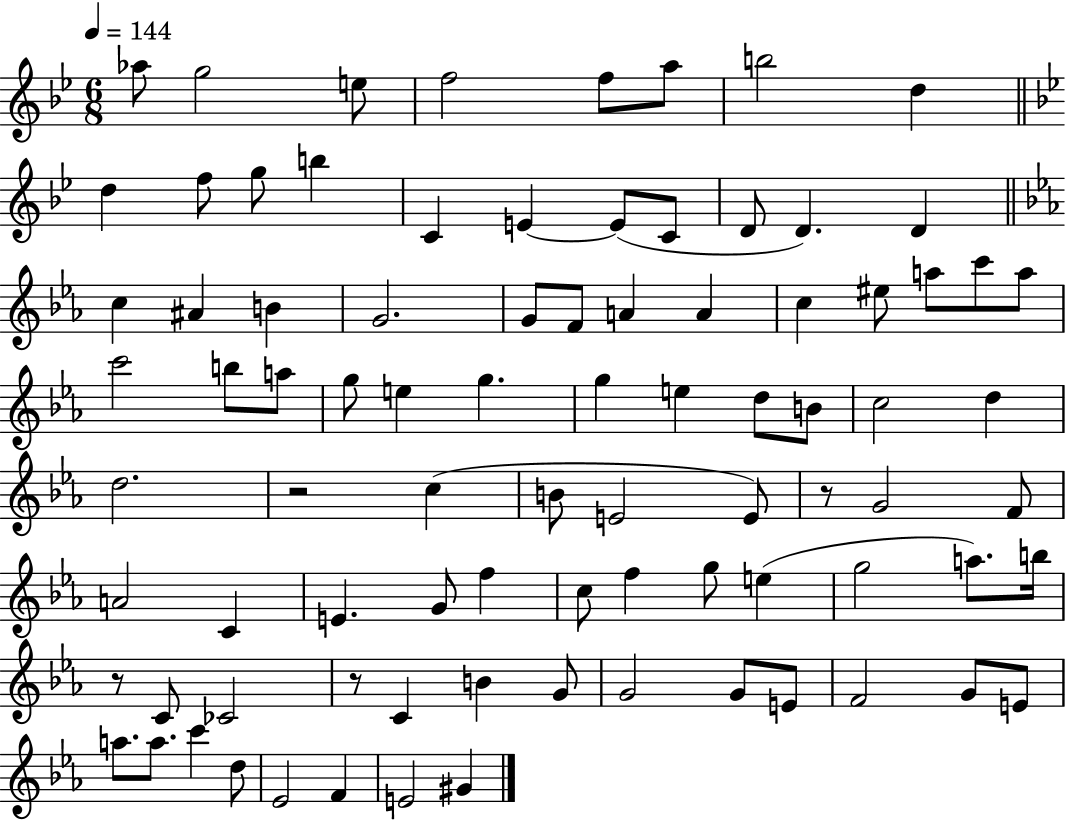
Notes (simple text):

Ab5/e G5/h E5/e F5/h F5/e A5/e B5/h D5/q D5/q F5/e G5/e B5/q C4/q E4/q E4/e C4/e D4/e D4/q. D4/q C5/q A#4/q B4/q G4/h. G4/e F4/e A4/q A4/q C5/q E#5/e A5/e C6/e A5/e C6/h B5/e A5/e G5/e E5/q G5/q. G5/q E5/q D5/e B4/e C5/h D5/q D5/h. R/h C5/q B4/e E4/h E4/e R/e G4/h F4/e A4/h C4/q E4/q. G4/e F5/q C5/e F5/q G5/e E5/q G5/h A5/e. B5/s R/e C4/e Cb4/h R/e C4/q B4/q G4/e G4/h G4/e E4/e F4/h G4/e E4/e A5/e. A5/e. C6/q D5/e Eb4/h F4/q E4/h G#4/q